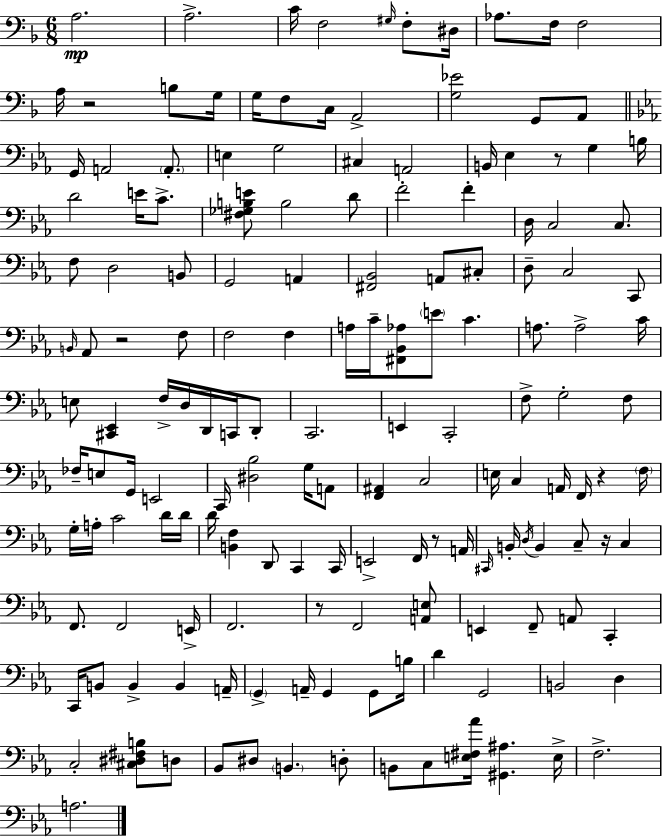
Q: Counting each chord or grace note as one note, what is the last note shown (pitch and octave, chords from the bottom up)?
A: A3